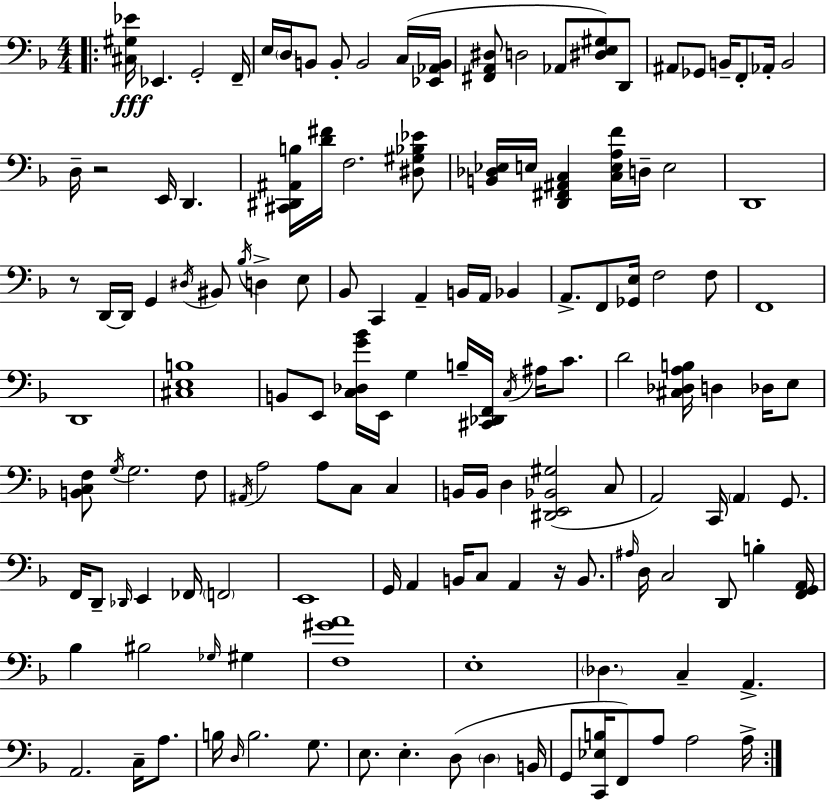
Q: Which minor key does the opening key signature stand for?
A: D minor